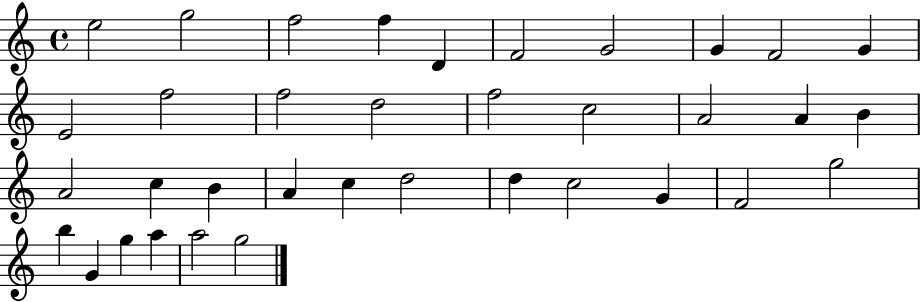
{
  \clef treble
  \time 4/4
  \defaultTimeSignature
  \key c \major
  e''2 g''2 | f''2 f''4 d'4 | f'2 g'2 | g'4 f'2 g'4 | \break e'2 f''2 | f''2 d''2 | f''2 c''2 | a'2 a'4 b'4 | \break a'2 c''4 b'4 | a'4 c''4 d''2 | d''4 c''2 g'4 | f'2 g''2 | \break b''4 g'4 g''4 a''4 | a''2 g''2 | \bar "|."
}